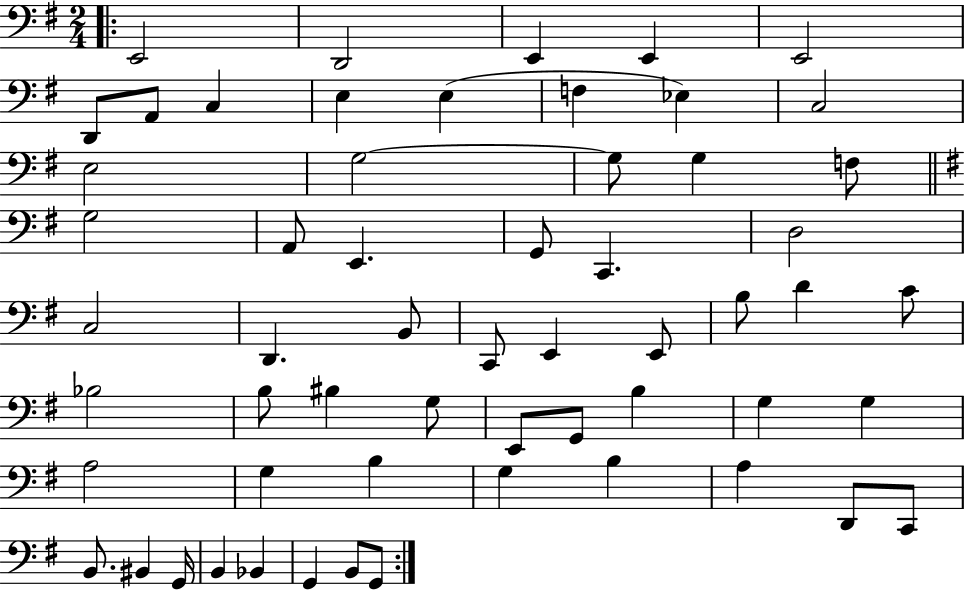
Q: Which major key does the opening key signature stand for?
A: G major